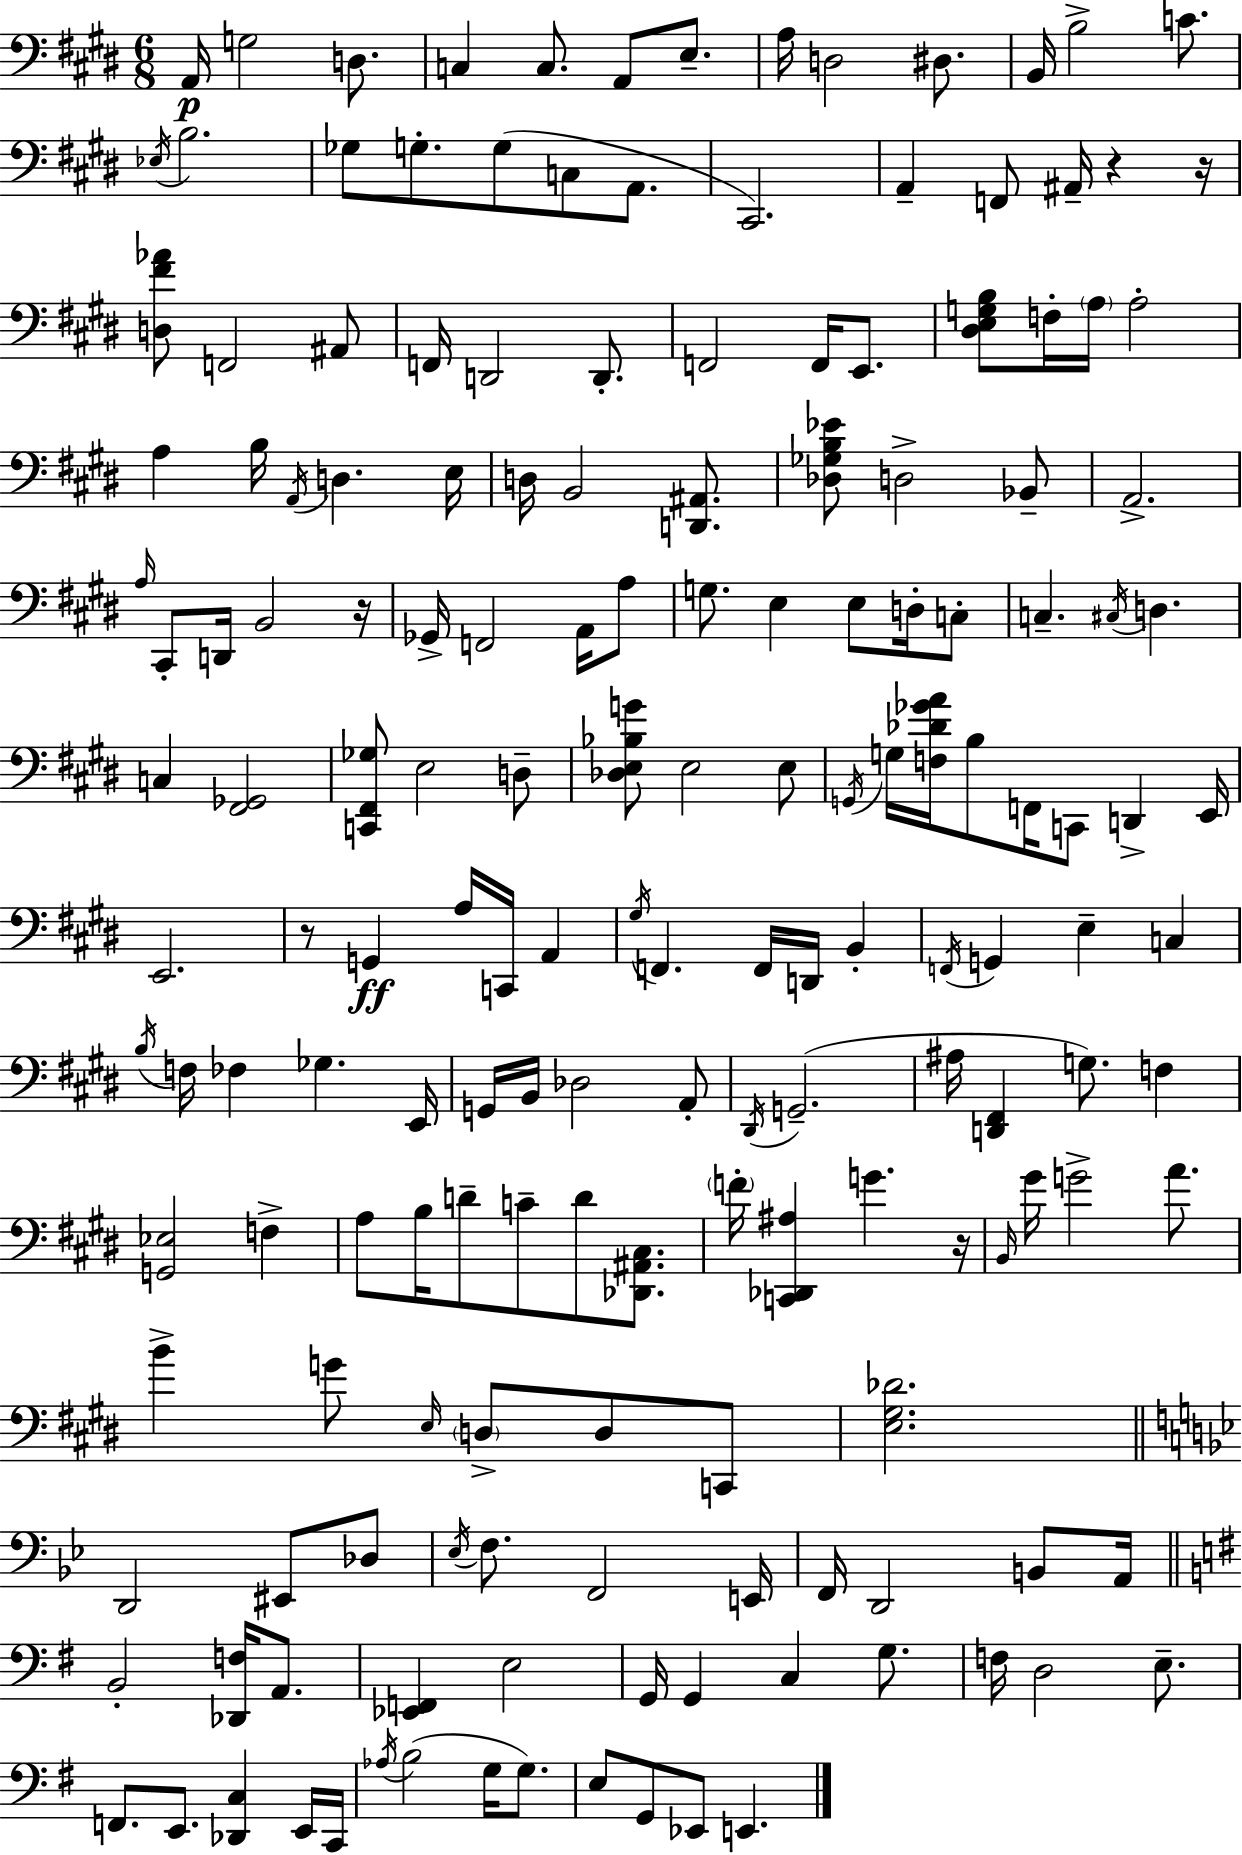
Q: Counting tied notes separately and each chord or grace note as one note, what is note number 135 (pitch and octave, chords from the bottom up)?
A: Db3